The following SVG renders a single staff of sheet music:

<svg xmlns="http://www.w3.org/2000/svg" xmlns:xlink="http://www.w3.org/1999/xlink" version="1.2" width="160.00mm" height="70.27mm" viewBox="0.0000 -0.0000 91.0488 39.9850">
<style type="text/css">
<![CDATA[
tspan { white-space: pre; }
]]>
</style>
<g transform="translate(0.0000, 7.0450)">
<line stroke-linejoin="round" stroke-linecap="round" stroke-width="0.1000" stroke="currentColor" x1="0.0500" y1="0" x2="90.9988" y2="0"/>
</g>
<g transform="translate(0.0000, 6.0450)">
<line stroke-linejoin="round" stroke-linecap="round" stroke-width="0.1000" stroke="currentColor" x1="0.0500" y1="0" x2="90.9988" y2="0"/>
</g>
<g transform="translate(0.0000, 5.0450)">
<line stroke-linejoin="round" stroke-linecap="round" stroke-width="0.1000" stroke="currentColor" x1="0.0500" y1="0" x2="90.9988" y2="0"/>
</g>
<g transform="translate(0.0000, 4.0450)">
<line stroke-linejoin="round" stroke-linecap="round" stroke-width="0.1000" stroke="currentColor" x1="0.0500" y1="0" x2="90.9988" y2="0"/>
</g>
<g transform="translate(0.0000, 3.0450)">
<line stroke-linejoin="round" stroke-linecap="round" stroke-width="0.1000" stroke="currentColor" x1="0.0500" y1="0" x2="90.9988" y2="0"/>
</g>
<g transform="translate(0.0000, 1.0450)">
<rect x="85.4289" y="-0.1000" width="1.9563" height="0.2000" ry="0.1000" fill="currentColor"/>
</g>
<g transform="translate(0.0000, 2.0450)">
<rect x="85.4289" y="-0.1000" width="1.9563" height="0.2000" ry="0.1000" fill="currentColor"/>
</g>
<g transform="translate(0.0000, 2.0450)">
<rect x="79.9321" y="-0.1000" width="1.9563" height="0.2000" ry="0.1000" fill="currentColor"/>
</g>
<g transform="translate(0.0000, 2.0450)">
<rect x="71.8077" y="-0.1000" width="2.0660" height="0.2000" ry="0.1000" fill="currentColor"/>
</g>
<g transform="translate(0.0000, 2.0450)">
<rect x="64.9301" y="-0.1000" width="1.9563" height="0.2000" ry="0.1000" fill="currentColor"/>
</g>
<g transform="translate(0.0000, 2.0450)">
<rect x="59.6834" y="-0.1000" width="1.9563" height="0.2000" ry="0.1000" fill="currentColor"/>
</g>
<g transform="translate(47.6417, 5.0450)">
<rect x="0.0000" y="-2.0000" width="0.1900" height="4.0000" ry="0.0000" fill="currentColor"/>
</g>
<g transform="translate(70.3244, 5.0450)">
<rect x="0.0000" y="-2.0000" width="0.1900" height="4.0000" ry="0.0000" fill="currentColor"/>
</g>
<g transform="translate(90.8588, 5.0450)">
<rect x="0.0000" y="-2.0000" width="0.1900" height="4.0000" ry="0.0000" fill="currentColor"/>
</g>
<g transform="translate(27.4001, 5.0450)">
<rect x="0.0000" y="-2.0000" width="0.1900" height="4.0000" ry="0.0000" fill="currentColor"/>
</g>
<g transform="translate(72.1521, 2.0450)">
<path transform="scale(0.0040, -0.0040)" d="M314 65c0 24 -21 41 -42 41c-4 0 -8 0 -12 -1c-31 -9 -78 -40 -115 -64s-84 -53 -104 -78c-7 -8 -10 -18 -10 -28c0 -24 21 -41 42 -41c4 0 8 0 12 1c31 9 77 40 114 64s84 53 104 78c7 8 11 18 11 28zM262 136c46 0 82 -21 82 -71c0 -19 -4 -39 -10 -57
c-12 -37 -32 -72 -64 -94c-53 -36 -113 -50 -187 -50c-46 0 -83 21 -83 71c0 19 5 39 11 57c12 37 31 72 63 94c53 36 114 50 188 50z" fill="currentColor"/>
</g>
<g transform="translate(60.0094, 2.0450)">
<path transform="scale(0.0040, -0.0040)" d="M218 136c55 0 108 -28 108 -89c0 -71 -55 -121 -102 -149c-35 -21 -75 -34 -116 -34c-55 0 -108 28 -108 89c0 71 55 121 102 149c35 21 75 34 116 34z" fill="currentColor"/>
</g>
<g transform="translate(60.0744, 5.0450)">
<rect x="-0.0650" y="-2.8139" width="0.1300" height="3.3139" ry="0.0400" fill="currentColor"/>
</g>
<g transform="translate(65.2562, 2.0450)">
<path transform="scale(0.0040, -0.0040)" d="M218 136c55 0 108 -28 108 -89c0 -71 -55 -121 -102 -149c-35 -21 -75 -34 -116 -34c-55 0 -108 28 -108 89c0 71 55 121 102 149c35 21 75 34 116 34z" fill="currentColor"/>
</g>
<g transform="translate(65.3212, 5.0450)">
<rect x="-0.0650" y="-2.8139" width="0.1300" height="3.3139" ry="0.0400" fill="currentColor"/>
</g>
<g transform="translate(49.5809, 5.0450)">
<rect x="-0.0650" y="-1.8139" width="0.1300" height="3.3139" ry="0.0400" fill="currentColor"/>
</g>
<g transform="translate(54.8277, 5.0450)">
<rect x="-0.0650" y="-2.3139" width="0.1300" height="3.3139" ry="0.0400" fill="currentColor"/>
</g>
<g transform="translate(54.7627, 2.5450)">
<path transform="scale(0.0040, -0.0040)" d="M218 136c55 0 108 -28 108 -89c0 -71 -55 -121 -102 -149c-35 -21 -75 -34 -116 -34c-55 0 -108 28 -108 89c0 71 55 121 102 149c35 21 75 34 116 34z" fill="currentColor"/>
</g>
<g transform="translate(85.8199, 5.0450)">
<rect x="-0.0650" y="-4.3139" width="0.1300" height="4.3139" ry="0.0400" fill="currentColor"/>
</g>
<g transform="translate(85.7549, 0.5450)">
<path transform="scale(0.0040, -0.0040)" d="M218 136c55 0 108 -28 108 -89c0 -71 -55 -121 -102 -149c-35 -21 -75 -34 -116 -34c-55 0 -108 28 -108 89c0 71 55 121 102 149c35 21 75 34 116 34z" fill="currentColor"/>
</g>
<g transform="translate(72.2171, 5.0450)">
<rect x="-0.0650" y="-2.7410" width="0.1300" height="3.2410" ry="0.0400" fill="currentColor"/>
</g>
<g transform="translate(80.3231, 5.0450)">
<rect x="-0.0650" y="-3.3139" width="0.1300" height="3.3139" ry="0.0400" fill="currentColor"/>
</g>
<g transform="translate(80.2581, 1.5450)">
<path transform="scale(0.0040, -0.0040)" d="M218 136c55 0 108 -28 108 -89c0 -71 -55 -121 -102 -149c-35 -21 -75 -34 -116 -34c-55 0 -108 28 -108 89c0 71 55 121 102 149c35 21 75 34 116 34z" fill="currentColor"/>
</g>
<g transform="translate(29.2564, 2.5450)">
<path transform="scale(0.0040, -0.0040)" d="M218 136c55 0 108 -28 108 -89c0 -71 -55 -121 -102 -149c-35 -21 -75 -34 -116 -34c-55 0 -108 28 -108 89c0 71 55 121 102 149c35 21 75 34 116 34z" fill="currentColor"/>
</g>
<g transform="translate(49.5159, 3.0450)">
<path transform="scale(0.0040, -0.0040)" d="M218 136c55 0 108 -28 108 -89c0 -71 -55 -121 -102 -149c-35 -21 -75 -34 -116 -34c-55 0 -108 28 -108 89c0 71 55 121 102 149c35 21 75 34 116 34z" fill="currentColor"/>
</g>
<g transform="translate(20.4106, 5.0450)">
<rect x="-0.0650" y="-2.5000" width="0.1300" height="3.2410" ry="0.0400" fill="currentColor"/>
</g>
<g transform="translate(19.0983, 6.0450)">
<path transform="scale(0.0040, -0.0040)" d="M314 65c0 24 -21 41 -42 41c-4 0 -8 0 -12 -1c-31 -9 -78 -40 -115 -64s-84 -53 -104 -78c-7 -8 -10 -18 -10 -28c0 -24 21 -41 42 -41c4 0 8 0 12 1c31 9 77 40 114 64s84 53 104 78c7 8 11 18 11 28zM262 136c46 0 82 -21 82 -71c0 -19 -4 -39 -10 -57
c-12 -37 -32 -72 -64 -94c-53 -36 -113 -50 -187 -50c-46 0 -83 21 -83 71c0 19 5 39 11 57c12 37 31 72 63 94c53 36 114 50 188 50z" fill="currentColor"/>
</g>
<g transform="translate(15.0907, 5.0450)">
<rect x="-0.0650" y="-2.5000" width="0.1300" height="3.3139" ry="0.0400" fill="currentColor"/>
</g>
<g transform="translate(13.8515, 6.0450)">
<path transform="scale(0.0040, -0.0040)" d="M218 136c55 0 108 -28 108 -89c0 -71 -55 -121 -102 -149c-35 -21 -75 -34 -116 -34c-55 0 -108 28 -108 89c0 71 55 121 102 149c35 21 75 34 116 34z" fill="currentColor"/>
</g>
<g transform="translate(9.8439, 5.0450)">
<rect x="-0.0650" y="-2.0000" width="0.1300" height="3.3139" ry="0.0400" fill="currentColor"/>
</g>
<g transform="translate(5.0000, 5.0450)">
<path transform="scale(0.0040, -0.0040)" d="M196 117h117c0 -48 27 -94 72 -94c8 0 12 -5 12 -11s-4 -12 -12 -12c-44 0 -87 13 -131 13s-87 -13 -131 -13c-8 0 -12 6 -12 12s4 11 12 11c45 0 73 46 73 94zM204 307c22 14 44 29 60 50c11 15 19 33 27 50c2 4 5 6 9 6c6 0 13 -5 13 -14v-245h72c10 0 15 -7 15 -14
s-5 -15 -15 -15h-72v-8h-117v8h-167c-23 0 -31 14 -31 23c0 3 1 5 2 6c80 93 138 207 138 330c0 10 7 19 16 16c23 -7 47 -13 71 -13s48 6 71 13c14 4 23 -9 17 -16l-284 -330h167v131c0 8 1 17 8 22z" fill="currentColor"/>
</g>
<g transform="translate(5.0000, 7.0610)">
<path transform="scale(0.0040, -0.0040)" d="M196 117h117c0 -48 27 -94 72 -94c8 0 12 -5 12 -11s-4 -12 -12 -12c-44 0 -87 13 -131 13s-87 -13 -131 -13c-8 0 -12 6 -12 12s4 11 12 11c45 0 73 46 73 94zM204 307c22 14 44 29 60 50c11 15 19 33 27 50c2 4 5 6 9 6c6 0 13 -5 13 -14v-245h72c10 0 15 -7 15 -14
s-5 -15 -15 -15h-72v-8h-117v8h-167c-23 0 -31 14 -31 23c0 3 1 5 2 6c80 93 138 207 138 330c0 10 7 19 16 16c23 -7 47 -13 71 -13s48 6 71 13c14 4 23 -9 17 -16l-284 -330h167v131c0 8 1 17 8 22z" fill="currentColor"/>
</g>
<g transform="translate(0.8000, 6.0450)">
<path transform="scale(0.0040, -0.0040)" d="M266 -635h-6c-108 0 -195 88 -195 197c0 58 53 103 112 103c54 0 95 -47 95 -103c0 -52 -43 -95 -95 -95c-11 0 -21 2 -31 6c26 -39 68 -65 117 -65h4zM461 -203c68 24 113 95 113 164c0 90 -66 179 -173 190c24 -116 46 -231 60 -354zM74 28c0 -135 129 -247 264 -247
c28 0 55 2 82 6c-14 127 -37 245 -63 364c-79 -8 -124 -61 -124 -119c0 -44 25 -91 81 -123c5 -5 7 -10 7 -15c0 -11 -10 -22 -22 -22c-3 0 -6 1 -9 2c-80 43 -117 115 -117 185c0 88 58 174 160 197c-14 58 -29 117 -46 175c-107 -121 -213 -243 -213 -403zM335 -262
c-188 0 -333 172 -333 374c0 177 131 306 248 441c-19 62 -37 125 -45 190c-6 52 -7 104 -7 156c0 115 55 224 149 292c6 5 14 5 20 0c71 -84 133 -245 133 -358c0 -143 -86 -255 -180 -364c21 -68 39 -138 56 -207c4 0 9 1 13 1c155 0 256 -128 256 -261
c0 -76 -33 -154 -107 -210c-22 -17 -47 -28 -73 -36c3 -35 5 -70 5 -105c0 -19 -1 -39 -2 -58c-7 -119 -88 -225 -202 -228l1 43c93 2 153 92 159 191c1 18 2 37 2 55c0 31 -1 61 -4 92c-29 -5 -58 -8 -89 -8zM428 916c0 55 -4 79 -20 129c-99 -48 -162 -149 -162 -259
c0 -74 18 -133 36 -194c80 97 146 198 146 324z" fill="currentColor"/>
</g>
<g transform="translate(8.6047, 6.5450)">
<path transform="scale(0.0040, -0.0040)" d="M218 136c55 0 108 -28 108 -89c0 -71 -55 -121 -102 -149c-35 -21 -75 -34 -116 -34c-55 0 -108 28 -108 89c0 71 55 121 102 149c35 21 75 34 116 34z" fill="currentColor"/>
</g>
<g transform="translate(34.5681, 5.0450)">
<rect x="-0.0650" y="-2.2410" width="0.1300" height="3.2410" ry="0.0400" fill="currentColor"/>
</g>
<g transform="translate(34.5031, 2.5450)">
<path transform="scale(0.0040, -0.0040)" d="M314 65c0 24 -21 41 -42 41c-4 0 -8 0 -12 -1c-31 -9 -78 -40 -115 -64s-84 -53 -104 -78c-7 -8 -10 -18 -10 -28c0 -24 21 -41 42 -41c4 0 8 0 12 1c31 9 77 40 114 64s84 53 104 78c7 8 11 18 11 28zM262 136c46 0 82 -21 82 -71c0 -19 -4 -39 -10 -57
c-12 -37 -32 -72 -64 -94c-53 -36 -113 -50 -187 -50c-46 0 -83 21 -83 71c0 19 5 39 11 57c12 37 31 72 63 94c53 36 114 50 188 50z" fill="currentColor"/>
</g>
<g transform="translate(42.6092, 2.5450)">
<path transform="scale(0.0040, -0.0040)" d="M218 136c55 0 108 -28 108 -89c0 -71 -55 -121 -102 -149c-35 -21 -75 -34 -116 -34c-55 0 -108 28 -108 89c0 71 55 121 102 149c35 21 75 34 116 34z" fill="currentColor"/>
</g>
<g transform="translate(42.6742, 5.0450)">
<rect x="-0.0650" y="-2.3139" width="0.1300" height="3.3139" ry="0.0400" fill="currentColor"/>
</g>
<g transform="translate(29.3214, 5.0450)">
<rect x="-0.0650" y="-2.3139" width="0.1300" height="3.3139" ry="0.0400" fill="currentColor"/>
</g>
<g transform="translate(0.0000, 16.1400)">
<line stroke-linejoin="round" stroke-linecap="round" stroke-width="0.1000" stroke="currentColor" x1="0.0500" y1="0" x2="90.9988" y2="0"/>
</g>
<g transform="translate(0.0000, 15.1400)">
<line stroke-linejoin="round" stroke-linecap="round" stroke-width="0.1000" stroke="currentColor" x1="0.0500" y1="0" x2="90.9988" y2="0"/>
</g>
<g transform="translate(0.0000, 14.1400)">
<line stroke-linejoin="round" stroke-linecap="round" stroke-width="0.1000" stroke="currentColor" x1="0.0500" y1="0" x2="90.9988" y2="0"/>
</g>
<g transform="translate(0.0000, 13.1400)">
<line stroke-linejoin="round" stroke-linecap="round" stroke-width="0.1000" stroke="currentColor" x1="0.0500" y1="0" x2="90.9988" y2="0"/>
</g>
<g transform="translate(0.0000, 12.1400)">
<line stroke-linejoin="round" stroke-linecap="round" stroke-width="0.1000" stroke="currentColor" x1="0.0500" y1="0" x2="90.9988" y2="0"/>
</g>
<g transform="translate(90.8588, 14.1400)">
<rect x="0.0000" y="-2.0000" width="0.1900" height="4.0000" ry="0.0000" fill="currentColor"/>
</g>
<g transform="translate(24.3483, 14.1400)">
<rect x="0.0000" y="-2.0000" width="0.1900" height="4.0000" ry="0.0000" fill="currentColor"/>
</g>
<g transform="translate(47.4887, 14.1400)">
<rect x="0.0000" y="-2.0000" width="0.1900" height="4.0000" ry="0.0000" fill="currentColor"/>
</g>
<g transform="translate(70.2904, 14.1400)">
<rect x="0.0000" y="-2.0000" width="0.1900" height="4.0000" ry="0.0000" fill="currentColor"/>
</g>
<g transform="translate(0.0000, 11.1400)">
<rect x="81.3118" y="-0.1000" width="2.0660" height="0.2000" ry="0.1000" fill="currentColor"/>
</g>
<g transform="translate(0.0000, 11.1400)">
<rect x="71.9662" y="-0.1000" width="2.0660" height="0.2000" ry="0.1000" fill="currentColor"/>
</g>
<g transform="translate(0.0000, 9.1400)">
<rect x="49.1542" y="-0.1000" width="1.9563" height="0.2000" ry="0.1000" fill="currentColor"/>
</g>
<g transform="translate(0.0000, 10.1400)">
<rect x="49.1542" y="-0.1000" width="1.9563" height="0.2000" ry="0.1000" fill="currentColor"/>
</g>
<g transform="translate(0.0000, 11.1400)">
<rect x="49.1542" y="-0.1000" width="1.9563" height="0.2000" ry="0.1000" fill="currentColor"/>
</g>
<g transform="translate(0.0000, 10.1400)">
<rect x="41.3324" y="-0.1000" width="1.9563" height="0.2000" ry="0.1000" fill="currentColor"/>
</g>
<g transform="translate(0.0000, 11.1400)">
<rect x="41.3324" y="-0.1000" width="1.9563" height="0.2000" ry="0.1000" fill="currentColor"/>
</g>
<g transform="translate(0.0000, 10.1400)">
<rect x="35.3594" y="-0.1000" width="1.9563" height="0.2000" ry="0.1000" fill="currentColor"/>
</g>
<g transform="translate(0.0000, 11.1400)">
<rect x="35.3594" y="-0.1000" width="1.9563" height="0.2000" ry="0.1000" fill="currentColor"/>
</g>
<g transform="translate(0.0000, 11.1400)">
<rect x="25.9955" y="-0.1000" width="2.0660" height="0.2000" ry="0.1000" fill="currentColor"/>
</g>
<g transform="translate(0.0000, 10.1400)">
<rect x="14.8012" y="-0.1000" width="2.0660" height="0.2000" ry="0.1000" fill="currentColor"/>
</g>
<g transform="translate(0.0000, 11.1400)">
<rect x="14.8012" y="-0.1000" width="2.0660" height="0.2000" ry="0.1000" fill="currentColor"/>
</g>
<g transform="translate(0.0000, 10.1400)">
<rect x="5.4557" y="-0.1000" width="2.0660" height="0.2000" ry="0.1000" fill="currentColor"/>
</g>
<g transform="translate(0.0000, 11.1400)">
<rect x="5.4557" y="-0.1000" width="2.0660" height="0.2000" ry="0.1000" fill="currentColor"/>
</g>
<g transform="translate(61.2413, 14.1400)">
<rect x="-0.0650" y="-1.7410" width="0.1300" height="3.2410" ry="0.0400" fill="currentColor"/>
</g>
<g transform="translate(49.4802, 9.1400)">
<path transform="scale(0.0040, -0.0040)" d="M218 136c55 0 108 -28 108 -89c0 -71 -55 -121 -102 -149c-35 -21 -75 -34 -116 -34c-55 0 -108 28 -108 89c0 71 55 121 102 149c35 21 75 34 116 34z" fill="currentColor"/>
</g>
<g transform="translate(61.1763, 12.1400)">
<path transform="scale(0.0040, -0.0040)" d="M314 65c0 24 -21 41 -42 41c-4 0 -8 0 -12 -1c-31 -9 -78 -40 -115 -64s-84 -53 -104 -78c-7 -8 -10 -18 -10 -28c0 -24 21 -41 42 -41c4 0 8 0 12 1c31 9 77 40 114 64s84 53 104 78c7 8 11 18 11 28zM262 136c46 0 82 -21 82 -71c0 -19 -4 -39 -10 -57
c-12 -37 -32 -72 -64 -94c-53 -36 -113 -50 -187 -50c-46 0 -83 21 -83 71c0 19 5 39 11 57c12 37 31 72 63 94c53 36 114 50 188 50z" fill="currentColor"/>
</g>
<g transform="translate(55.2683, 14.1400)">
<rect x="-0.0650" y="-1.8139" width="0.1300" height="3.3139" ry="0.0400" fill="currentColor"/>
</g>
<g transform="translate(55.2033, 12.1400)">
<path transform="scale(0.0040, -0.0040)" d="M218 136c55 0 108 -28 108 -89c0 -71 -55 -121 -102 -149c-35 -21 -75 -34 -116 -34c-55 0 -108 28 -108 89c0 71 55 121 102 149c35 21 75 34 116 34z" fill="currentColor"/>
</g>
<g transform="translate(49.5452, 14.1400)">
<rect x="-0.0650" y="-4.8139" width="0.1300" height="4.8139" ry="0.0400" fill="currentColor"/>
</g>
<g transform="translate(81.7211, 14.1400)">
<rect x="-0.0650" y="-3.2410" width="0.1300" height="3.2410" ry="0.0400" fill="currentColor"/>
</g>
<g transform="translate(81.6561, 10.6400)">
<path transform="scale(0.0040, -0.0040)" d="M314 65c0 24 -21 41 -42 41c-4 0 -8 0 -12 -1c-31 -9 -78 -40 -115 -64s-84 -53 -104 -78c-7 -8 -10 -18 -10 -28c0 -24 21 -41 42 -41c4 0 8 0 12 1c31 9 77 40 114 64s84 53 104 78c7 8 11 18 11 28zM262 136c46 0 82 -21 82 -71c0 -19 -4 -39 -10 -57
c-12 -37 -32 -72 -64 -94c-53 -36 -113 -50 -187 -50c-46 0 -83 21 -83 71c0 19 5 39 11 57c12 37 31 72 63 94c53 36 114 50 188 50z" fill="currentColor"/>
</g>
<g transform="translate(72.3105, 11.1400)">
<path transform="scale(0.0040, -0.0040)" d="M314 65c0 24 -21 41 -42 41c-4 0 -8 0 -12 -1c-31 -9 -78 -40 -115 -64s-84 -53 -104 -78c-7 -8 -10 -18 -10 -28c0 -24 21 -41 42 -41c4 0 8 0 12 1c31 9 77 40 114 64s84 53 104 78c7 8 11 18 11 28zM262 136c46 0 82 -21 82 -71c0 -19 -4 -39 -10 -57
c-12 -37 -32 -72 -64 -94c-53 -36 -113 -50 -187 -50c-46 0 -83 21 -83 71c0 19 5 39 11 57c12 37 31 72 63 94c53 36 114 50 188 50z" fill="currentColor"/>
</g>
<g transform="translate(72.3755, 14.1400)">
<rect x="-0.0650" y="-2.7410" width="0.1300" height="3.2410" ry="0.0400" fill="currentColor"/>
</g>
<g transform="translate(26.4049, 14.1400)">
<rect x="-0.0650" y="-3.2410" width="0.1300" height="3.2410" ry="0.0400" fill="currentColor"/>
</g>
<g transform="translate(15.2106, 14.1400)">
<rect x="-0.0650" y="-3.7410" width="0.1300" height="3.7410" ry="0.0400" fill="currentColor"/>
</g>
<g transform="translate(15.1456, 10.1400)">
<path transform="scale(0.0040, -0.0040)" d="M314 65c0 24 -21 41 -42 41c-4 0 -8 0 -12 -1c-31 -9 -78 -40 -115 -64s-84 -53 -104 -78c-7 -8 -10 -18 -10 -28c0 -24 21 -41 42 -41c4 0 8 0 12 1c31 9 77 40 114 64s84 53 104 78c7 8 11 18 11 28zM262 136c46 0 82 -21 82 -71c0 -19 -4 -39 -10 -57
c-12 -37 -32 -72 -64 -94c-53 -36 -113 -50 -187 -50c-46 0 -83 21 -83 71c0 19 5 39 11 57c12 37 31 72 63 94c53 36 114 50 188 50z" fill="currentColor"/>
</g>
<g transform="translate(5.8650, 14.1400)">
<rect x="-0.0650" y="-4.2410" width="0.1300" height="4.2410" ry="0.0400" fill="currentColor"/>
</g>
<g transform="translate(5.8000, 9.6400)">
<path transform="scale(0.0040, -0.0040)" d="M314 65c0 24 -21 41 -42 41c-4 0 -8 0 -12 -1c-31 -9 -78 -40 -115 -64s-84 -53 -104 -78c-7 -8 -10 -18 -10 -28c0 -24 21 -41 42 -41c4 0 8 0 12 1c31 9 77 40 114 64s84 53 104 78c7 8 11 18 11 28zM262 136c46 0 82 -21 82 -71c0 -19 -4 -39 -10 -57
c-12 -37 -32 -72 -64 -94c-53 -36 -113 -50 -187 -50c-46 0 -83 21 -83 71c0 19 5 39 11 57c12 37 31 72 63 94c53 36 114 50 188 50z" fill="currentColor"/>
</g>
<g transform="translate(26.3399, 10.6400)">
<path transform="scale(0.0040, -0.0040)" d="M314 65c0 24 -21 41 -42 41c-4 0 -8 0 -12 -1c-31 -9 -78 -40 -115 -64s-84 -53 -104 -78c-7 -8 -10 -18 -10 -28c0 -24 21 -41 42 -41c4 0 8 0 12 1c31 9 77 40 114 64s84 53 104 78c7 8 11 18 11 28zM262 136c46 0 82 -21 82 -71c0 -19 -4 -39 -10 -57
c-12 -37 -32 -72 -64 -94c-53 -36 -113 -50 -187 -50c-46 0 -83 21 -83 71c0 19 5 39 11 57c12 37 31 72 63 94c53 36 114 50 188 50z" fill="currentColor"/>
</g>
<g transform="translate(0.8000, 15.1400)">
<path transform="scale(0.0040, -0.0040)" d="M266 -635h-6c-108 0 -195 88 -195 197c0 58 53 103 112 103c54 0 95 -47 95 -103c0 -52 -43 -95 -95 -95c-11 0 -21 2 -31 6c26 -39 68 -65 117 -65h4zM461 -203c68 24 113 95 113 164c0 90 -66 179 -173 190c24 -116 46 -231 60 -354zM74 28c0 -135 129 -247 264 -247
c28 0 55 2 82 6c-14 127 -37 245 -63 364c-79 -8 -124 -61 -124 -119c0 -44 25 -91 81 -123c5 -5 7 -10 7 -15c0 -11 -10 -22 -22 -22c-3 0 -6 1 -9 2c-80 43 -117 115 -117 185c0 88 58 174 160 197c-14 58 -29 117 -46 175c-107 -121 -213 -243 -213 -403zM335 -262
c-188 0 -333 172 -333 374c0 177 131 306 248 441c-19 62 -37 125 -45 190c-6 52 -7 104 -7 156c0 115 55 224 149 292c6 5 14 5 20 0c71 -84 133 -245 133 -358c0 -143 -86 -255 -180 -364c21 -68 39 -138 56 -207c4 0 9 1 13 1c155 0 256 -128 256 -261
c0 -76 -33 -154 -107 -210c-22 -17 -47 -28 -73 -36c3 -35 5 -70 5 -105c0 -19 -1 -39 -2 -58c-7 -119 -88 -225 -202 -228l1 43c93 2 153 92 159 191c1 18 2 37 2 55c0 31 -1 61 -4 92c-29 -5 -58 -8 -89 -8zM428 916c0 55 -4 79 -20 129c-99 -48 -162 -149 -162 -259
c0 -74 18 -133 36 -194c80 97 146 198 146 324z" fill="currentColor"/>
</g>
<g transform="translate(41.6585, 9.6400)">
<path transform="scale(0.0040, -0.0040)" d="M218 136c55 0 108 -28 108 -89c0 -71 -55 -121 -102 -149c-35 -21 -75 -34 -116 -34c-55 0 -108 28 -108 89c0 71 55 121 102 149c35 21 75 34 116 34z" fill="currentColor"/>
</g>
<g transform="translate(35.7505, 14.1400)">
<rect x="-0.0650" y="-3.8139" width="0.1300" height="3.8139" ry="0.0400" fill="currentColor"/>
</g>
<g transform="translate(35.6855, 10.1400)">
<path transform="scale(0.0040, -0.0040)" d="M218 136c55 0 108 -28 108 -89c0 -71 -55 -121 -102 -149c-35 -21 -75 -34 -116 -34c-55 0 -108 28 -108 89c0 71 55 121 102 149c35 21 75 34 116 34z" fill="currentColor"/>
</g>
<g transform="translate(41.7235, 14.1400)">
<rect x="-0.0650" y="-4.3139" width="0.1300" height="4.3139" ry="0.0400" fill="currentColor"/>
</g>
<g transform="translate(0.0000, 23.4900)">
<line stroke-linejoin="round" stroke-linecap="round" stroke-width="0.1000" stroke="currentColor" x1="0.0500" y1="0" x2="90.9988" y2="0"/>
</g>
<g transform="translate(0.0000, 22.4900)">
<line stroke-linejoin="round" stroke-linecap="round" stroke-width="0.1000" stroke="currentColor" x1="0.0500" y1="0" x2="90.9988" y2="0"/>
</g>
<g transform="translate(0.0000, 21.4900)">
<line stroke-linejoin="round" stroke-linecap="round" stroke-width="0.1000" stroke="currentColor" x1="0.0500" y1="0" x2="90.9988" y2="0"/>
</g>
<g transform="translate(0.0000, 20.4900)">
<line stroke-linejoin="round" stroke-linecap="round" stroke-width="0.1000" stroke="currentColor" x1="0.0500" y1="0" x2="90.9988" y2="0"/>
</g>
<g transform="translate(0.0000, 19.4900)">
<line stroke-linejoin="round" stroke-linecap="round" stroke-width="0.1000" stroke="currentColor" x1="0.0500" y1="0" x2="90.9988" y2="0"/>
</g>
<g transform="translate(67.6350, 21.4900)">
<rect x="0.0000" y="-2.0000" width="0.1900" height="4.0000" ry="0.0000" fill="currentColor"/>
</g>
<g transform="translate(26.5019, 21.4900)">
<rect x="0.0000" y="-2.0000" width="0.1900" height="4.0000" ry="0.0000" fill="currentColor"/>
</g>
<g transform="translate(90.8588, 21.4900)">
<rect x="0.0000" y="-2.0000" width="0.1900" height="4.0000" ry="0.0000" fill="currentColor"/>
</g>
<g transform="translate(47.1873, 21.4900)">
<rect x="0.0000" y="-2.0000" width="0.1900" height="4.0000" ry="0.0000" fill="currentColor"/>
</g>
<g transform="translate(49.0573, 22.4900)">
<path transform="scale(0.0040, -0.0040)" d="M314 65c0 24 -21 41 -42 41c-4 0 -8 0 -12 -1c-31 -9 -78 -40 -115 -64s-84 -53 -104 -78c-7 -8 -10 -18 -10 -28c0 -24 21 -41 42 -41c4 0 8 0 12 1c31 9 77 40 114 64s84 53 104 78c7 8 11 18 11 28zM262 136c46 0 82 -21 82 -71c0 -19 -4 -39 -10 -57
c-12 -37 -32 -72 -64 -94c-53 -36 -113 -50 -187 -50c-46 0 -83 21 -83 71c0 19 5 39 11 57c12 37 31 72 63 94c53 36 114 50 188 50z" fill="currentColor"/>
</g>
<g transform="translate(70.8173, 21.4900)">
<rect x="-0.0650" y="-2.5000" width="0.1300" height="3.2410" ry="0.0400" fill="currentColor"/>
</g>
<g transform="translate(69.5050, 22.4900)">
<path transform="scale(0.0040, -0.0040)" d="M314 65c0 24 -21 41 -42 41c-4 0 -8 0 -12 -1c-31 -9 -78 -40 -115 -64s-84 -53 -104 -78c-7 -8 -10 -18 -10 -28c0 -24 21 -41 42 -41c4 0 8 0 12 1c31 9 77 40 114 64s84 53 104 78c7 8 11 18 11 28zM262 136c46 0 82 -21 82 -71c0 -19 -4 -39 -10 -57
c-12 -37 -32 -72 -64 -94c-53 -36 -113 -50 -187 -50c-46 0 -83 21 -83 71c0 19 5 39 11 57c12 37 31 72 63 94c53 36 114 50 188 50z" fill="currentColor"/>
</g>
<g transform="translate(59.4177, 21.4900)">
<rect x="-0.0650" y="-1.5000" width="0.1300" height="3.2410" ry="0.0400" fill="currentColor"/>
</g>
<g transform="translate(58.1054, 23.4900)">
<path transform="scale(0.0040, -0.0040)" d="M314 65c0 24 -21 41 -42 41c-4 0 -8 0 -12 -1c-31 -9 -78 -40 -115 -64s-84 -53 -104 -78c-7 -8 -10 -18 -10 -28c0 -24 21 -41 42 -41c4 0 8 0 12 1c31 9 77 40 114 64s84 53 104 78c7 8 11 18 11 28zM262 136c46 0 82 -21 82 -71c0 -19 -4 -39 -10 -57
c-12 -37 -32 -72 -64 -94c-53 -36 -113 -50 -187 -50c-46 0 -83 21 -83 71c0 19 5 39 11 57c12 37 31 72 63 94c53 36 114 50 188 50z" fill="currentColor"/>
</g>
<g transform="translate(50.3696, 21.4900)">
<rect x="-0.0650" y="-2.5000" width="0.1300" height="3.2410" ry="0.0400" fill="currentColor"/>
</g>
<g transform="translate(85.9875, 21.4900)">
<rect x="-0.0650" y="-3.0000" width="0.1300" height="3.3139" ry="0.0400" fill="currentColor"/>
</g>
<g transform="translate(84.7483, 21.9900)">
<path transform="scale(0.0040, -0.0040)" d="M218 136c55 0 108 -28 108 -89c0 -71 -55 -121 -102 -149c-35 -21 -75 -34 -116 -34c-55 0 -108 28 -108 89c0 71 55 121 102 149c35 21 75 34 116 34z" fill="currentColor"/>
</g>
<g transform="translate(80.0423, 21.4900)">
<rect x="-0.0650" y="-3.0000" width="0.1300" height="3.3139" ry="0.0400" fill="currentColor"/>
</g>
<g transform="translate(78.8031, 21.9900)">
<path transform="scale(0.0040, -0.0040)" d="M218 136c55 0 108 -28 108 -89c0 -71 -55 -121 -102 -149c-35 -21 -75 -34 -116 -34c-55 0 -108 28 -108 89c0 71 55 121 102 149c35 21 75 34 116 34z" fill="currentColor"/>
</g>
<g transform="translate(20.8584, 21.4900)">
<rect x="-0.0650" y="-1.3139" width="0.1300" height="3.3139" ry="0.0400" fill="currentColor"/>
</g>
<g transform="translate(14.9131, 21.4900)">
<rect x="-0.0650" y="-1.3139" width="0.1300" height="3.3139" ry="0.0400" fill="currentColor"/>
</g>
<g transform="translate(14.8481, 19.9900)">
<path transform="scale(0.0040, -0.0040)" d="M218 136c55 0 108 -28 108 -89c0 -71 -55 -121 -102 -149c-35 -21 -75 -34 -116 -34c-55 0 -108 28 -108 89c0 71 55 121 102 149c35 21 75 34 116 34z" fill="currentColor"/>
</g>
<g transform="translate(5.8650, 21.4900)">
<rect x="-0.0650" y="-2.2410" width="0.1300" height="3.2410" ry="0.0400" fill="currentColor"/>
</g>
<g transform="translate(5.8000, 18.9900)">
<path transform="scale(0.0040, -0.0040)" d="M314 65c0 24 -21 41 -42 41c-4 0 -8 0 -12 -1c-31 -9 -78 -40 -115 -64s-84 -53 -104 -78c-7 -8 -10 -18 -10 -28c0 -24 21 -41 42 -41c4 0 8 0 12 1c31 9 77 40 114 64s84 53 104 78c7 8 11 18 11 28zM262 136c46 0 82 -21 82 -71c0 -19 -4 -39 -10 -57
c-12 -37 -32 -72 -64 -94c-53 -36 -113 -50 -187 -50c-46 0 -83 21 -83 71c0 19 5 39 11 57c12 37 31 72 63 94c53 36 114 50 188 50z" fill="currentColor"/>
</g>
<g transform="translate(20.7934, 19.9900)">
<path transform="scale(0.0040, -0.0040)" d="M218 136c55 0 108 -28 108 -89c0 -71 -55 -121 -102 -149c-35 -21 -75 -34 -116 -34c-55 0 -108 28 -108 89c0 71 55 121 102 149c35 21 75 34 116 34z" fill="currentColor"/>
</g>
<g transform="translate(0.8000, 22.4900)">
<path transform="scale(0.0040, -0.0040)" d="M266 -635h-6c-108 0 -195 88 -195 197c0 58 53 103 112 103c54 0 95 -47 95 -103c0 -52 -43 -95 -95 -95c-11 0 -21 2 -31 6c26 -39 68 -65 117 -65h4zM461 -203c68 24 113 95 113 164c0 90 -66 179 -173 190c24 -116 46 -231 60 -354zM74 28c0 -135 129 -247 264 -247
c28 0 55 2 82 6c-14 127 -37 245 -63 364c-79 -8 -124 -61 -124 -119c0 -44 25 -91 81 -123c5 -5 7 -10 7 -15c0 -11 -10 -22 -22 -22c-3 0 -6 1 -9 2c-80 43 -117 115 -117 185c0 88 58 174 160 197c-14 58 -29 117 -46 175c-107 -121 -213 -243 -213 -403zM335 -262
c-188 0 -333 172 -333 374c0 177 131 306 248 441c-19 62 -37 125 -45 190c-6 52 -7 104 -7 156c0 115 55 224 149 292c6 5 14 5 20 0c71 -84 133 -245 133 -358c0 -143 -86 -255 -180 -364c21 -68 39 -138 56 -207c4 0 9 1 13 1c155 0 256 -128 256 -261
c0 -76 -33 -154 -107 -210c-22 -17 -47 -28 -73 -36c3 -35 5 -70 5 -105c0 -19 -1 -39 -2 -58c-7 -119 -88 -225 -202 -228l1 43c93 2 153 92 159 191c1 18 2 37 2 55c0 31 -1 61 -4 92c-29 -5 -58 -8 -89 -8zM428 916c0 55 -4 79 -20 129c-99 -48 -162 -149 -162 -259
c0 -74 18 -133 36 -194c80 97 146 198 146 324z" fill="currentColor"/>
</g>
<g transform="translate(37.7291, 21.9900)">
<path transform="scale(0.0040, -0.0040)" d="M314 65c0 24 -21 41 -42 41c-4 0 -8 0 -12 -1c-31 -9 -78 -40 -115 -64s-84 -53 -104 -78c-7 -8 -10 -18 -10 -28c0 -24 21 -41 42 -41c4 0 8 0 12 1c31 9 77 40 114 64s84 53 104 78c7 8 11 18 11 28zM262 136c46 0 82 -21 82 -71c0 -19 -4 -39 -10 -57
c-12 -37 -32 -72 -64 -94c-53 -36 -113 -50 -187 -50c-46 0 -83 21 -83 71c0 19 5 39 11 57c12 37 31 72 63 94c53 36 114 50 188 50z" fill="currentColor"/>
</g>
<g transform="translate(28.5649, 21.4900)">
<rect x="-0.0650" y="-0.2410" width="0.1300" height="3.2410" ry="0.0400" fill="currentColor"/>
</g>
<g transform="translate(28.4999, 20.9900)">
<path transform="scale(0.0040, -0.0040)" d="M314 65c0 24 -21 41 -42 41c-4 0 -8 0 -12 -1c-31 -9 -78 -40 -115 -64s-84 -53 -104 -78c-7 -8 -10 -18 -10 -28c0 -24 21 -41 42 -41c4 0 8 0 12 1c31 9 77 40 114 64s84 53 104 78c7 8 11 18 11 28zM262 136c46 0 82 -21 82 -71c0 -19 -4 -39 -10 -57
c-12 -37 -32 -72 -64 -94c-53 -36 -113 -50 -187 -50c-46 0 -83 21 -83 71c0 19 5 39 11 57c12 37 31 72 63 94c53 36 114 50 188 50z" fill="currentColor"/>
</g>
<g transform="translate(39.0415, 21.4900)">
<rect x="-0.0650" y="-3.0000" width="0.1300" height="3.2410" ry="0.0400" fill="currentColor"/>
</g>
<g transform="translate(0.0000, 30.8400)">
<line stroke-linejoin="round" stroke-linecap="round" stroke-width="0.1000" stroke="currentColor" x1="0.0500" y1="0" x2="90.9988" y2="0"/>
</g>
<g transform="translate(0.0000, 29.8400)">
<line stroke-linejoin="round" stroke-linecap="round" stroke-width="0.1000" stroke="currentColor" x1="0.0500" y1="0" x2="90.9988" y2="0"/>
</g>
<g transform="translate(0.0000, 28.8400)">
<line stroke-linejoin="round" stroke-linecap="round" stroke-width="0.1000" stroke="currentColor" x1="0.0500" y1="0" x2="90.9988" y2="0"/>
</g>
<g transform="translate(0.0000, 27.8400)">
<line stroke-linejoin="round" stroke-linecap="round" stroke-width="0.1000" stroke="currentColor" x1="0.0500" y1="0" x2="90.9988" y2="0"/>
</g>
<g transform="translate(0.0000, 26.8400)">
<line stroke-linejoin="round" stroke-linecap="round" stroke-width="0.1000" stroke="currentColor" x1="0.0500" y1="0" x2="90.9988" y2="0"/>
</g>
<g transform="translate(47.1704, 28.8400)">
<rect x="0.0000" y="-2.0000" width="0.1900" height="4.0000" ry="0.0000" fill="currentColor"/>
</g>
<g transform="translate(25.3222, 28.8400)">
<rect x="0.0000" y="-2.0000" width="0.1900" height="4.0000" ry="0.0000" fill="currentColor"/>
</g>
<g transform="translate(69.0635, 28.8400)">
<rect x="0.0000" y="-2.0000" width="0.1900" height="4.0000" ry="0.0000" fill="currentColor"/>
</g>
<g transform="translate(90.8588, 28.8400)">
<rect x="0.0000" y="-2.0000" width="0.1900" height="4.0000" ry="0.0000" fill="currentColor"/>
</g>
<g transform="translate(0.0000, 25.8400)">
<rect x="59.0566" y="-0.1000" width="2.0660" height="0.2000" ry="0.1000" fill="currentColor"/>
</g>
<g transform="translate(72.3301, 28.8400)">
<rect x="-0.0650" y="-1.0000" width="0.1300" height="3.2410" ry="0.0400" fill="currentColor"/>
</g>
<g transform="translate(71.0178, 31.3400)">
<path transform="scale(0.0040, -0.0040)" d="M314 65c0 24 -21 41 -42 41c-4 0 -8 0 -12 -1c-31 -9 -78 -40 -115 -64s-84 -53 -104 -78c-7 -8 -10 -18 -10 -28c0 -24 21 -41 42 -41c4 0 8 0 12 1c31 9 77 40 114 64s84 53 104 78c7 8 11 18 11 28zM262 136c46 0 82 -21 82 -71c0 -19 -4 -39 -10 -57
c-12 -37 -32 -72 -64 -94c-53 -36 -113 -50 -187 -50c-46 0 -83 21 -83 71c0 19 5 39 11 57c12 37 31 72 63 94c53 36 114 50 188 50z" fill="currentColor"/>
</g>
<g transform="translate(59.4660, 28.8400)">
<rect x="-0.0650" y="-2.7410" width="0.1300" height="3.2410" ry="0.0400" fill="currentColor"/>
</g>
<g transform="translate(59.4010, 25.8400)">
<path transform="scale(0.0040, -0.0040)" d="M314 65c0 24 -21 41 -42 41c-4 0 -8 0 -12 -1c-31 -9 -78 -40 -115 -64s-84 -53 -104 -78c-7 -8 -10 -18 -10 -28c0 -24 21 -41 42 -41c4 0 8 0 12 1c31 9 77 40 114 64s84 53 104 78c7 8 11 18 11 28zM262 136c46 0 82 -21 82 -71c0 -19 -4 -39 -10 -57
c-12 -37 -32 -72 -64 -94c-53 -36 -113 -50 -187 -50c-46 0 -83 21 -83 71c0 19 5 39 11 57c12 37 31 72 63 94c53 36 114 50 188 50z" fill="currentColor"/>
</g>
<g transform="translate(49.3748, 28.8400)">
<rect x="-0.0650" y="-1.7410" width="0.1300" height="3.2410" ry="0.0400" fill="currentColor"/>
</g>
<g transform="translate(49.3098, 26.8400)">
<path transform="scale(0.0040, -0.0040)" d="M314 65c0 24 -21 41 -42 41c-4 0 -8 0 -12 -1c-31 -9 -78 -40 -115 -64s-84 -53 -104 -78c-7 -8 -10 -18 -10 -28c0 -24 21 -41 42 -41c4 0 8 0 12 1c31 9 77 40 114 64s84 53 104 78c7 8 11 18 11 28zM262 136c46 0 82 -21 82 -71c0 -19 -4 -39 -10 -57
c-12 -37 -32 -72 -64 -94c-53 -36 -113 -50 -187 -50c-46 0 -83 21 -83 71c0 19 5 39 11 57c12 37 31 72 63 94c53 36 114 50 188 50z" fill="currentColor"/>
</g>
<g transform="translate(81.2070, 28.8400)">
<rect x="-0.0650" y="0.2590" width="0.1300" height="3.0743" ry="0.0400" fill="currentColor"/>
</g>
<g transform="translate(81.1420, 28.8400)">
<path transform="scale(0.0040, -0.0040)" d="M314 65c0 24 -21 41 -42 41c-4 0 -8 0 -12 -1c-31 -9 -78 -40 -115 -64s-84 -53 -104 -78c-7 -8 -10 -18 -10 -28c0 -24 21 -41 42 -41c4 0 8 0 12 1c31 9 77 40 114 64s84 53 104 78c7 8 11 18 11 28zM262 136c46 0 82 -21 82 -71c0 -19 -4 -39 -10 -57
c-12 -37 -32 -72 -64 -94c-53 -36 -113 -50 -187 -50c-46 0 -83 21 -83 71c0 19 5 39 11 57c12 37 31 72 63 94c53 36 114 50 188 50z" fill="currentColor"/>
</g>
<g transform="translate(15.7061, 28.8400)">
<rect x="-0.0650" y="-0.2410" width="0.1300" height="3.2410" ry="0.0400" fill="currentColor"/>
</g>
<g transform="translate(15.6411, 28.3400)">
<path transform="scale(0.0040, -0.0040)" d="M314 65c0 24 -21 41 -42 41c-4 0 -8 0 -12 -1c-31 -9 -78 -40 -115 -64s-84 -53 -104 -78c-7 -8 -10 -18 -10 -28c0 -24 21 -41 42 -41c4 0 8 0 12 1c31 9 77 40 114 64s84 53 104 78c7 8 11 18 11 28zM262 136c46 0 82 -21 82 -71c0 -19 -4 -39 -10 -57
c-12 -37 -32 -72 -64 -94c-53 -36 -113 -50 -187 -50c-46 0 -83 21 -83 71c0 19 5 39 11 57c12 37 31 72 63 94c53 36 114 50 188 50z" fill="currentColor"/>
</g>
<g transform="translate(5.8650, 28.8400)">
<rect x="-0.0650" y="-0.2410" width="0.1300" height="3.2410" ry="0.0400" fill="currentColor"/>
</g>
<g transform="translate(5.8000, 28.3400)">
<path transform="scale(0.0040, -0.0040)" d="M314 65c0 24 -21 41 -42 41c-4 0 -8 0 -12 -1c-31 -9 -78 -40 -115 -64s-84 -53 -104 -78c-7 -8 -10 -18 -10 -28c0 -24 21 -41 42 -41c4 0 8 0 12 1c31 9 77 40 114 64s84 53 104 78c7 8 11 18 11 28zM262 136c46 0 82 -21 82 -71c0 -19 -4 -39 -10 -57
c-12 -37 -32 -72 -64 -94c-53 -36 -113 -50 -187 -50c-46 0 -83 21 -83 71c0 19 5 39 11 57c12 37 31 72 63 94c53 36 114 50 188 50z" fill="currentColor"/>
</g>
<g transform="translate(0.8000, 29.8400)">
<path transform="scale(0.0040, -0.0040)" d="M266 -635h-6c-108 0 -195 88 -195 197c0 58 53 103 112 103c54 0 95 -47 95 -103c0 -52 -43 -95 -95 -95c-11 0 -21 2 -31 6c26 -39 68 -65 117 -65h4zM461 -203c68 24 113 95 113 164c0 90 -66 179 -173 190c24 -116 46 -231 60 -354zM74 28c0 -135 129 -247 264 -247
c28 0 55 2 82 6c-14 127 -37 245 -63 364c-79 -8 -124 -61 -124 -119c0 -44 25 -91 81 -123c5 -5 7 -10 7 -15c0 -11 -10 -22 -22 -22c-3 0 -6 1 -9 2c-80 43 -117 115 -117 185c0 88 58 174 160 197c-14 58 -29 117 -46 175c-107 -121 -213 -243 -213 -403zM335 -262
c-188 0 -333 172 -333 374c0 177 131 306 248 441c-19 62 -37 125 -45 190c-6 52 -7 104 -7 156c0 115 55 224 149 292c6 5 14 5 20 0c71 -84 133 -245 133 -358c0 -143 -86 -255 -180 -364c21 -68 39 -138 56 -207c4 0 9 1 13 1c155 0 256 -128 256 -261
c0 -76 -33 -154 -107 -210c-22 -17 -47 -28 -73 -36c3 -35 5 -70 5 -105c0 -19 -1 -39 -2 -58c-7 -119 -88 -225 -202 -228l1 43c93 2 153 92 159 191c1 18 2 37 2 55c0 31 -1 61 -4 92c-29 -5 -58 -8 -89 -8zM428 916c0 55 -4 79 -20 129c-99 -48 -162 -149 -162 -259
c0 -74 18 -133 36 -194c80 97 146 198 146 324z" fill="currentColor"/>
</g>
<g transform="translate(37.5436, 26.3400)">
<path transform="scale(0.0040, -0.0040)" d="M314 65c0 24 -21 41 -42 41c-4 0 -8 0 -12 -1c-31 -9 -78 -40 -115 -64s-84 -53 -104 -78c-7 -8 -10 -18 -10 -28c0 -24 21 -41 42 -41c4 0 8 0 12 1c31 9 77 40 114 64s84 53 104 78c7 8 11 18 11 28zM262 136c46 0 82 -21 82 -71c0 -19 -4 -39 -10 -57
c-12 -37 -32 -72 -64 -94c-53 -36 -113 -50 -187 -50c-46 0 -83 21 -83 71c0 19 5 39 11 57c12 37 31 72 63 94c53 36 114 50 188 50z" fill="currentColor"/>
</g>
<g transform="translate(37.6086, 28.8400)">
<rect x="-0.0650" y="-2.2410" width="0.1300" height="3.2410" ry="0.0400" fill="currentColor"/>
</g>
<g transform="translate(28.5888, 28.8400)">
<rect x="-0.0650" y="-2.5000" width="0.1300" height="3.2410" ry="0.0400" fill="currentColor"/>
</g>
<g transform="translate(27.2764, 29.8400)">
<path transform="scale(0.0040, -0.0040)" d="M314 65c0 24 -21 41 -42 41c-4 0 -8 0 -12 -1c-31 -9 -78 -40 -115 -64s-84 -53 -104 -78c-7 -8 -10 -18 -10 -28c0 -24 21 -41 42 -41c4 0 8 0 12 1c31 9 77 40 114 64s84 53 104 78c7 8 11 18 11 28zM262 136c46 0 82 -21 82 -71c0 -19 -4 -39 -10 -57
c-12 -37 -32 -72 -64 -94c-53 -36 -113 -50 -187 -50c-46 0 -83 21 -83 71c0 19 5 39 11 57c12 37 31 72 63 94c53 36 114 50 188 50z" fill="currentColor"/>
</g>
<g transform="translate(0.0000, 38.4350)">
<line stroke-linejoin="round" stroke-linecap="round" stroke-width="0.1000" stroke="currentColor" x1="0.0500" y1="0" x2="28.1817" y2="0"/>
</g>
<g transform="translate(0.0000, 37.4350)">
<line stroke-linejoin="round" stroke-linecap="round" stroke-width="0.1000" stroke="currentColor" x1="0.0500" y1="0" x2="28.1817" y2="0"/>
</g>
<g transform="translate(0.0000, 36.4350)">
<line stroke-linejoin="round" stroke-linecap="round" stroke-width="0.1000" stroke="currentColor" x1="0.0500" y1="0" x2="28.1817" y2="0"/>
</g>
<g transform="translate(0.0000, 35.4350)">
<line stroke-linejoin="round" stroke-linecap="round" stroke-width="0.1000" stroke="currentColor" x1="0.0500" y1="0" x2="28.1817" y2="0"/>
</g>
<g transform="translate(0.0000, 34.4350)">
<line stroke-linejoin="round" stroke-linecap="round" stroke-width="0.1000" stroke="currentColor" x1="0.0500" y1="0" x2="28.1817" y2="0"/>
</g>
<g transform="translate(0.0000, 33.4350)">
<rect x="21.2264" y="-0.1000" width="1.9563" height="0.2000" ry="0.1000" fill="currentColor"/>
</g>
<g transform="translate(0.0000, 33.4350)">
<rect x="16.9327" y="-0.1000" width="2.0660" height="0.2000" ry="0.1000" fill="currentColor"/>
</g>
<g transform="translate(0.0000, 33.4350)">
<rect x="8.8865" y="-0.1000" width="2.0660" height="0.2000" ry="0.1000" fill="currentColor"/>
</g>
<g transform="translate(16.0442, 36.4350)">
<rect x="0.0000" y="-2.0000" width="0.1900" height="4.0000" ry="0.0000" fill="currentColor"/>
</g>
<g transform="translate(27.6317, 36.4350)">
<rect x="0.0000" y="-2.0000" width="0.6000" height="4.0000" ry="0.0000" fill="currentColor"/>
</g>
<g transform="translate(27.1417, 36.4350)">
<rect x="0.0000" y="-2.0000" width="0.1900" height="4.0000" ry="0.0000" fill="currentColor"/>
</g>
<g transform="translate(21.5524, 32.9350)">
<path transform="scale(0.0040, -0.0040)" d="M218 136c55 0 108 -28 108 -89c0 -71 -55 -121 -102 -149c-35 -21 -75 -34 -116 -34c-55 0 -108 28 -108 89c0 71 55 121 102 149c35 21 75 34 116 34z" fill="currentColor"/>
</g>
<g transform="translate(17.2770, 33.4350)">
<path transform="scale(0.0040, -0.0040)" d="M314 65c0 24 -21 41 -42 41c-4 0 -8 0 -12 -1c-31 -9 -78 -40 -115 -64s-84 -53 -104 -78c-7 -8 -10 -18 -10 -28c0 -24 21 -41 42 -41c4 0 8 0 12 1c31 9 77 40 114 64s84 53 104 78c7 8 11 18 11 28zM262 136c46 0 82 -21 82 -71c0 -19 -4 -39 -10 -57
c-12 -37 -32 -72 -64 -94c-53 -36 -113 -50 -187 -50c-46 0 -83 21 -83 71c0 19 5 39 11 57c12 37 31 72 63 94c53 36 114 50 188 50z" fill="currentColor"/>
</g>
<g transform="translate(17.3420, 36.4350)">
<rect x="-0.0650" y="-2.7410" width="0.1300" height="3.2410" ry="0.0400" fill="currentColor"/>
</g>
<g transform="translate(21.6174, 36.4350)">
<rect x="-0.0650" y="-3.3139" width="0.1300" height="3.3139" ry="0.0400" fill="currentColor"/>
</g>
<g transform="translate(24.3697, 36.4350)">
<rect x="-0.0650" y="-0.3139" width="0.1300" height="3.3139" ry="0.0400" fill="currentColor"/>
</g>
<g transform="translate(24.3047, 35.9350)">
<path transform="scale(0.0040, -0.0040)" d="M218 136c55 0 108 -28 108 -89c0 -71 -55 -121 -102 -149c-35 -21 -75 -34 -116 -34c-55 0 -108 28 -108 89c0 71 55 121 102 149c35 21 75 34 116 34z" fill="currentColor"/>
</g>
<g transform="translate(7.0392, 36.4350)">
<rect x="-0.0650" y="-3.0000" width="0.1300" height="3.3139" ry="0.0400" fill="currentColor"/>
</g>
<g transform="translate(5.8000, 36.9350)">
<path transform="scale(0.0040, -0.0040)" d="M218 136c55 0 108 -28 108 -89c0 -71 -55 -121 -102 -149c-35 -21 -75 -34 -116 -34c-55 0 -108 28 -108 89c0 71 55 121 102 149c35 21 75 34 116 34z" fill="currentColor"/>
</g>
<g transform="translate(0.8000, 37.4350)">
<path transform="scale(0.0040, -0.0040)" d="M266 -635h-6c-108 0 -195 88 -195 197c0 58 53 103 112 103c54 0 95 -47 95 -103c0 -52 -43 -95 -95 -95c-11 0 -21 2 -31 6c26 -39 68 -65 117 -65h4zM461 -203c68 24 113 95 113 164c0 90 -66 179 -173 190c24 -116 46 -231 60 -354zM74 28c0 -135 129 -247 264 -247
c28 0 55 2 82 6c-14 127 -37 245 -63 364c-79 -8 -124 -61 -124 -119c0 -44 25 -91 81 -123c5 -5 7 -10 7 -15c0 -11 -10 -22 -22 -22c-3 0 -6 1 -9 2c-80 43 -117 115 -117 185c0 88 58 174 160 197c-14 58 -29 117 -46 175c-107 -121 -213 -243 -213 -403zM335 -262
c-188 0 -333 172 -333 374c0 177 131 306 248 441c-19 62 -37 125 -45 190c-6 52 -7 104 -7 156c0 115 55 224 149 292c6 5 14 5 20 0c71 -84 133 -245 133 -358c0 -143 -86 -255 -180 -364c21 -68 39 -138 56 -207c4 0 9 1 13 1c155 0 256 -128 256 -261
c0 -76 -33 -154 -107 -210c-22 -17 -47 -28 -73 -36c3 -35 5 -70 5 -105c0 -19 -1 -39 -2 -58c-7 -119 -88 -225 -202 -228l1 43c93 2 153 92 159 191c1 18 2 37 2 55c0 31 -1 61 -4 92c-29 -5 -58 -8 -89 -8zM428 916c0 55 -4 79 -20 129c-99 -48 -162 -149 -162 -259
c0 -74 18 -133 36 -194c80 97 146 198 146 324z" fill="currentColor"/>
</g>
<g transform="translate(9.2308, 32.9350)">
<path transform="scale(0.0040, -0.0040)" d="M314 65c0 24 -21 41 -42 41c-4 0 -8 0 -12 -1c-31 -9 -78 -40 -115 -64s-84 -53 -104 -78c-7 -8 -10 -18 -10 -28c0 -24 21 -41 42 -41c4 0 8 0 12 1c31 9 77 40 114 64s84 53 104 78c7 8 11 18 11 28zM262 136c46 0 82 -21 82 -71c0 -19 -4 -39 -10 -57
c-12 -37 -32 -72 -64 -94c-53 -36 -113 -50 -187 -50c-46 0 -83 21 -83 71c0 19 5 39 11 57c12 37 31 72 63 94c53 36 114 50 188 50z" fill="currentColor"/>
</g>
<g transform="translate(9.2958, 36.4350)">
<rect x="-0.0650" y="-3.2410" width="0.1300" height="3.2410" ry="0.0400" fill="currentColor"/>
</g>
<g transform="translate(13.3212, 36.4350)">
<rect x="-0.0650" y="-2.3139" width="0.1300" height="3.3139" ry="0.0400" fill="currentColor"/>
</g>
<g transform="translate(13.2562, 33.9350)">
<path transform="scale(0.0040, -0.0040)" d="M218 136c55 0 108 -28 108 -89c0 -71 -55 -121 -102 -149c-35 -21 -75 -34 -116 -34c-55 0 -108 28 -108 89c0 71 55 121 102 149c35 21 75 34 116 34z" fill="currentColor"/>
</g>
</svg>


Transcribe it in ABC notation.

X:1
T:
M:4/4
L:1/8
K:C
F2 G2 G4 | g2 g4 g2 | f2 g2 a2 a2 | a4 b2 d'2 |
d'4 c'4 | b4 c'2 d'2 | e'2 f2 f4 | a4 b4 |
g4 e2 e2 | c4 A4 | G4 E4 | G4 A2 A2 |
c4 c4 | G4 g4 | f4 a4 | D4 B4 |
A2 b4 g2 | a4 b2 c2 |]